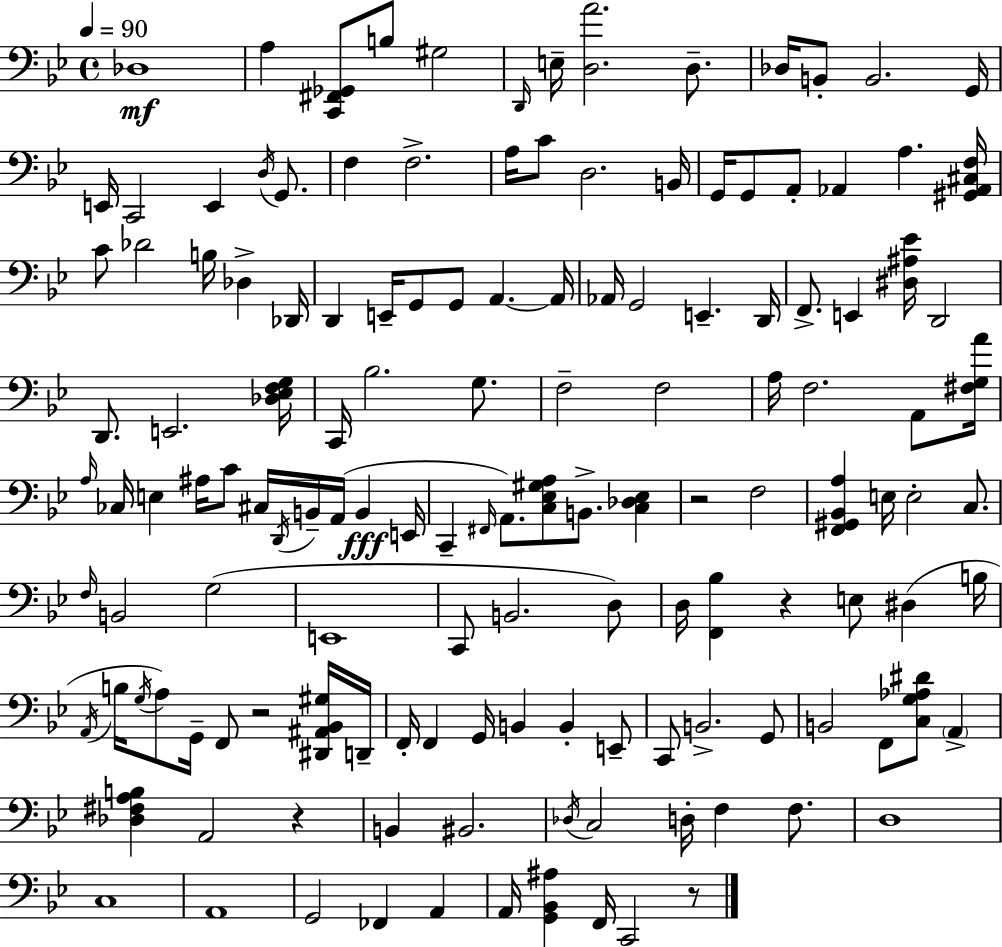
{
  \clef bass
  \time 4/4
  \defaultTimeSignature
  \key bes \major
  \tempo 4 = 90
  des1\mf | a4 <c, fis, ges,>8 b8 gis2 | \grace { d,16 } e16-- <d a'>2. d8.-- | des16 b,8-. b,2. g,16 | \break e,16 c,2 e,4 \acciaccatura { d16 } g,8. | f4 f2.-> | a16 c'8 d2. b,16 | g,16 g,8 a,8-. aes,4 a4. <gis, aes, cis f>16 | \break c'8 des'2 b16 des4-> des,16 | d,4 e,16-- g,8 g,8 a,4.~ a,16 | aes,16 g,2 e,4.-- d,16 | f,8.-> e,4 <dis ais ees'>16 d,2 | \break d,8. e,2. <des ees f g>16 | c,16 bes2. g8. | f2-- f2 | a16 f2. a,8 <fis g a'>16 | \break \grace { a16 } ces16 e4 ais16 c'8 cis16 \acciaccatura { d,16 } b,16-- a,16( b,4\fff e,16 | c,4-- \grace { fis,16 }) a,8. <c ees gis a>8 b,8.-> <c des ees>4 | r2 f2 | <f, gis, bes, a>4 e16 e2-. c8. | \break \grace { f16 } b,2 g2( | e,1 | c,8 b,2. d8) | d16 <f, bes>4 r4 e8 dis4( b16 | \break \acciaccatura { a,16 } b16 \acciaccatura { g16 }) a8 g,16-- f,8 r2 <dis, ais, bes, gis>16 d,16-- | f,16-. f,4 g,16 b,4 b,4-. e,8-- | c,8 b,2.-> g,8 | b,2 f,8 <c g aes dis'>8 \parenthesize a,4-> | \break <des fis a b>4 a,2 r4 | b,4 bis,2. | \acciaccatura { des16 } c2 d16-. f4 f8. | d1 | \break c1 | a,1 | g,2 fes,4 a,4 | a,16 <g, bes, ais>4 f,16 c,2 r8 | \break \bar "|."
}